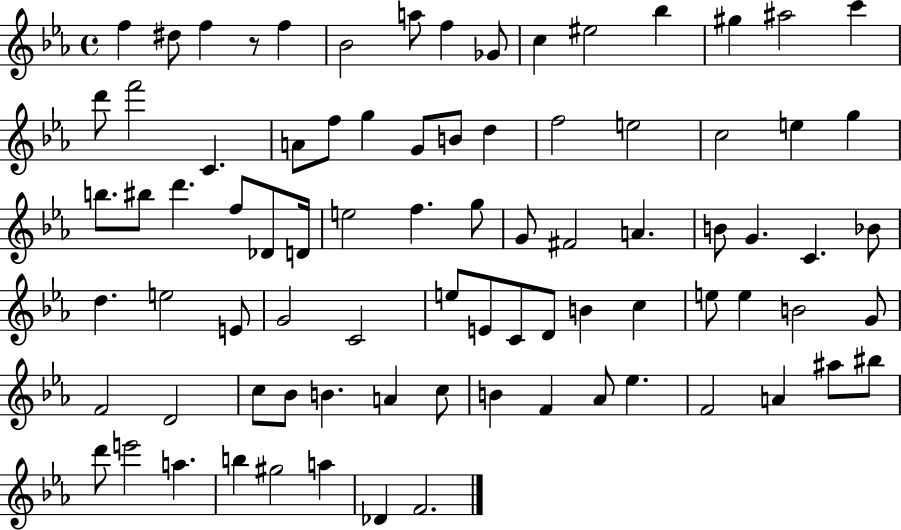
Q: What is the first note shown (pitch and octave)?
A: F5